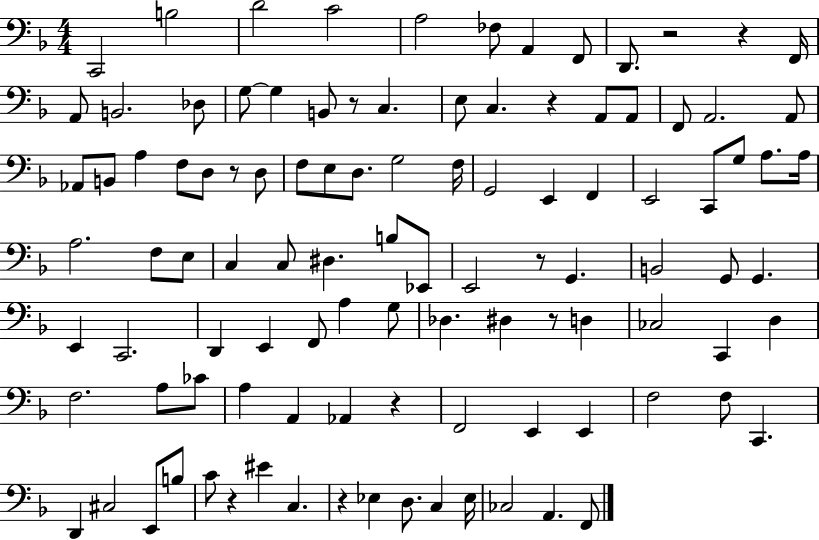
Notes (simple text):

C2/h B3/h D4/h C4/h A3/h Fb3/e A2/q F2/e D2/e. R/h R/q F2/s A2/e B2/h. Db3/e G3/e G3/q B2/e R/e C3/q. E3/e C3/q. R/q A2/e A2/e F2/e A2/h. A2/e Ab2/e B2/e A3/q F3/e D3/e R/e D3/e F3/e E3/e D3/e. G3/h F3/s G2/h E2/q F2/q E2/h C2/e G3/e A3/e. A3/s A3/h. F3/e E3/e C3/q C3/e D#3/q. B3/e Eb2/e E2/h R/e G2/q. B2/h G2/e G2/q. E2/q C2/h. D2/q E2/q F2/e A3/q G3/e Db3/q. D#3/q R/e D3/q Cb3/h C2/q D3/q F3/h. A3/e Cb4/e A3/q A2/q Ab2/q R/q F2/h E2/q E2/q F3/h F3/e C2/q. D2/q C#3/h E2/e B3/e C4/e R/q E#4/q C3/q. R/q Eb3/q D3/e. C3/q Eb3/s Cb3/h A2/q. F2/e